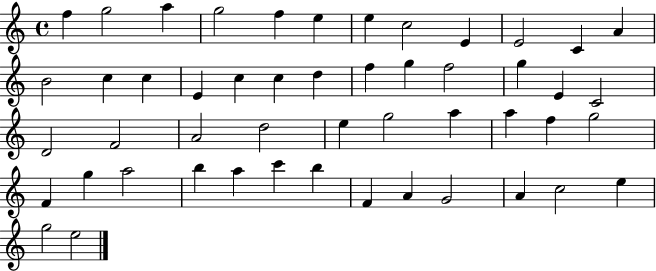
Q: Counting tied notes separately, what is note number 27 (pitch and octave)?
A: F4